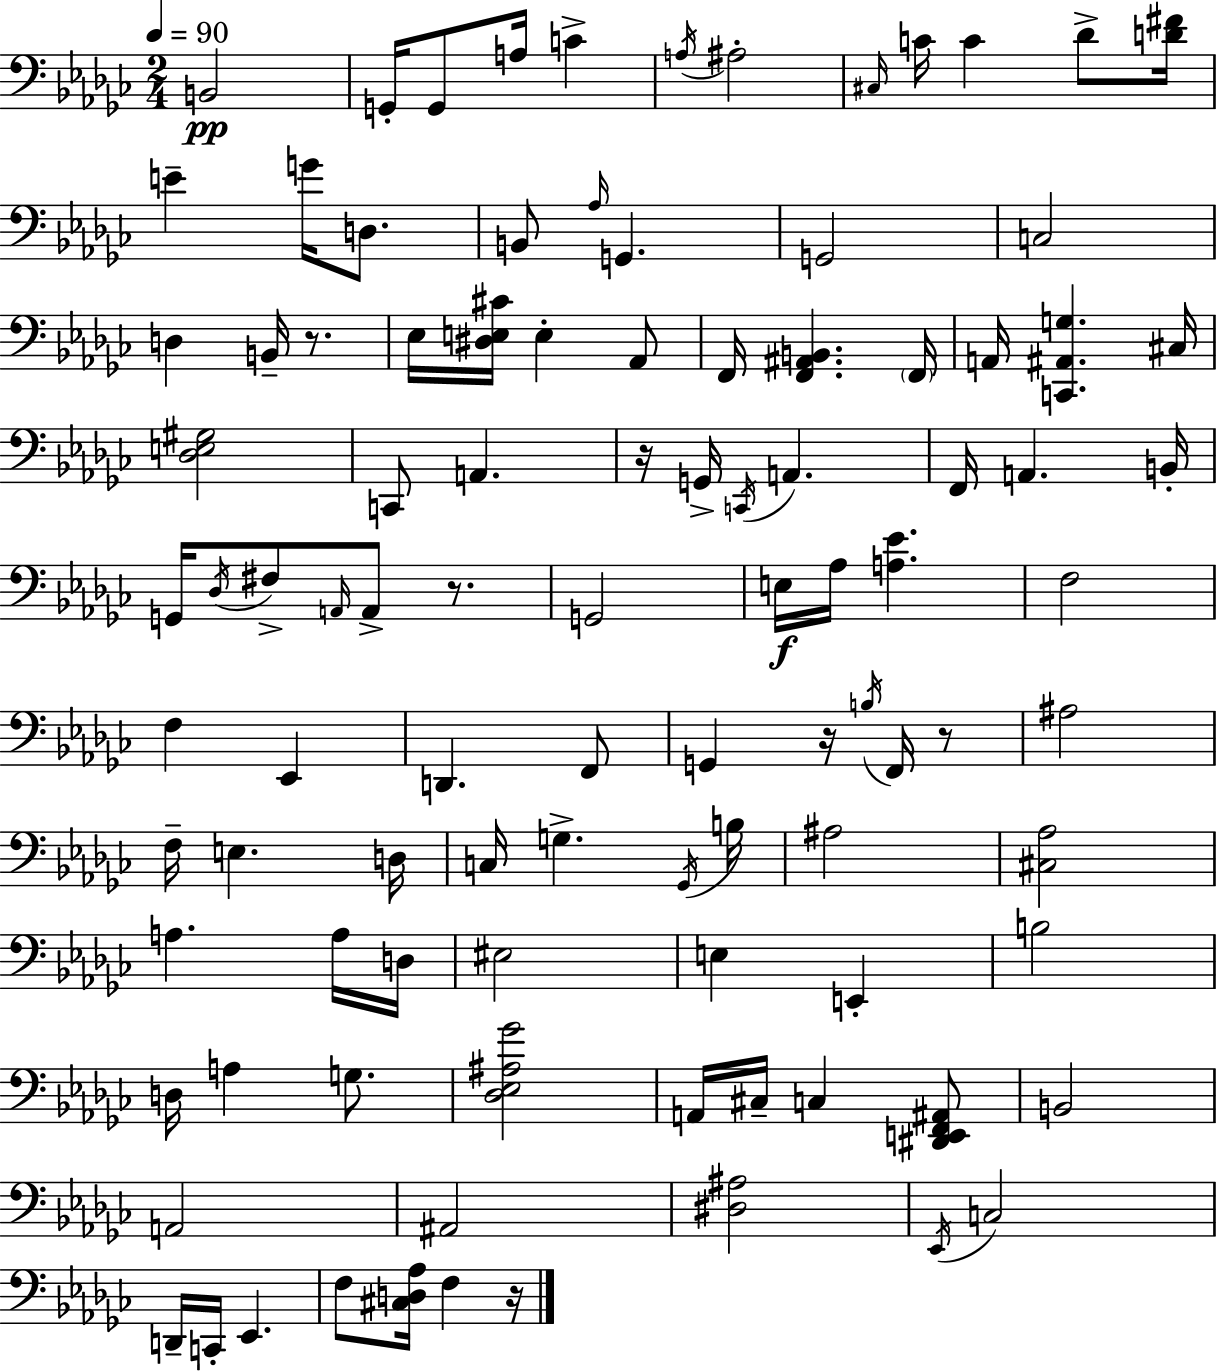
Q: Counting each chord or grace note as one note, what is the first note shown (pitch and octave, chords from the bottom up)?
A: B2